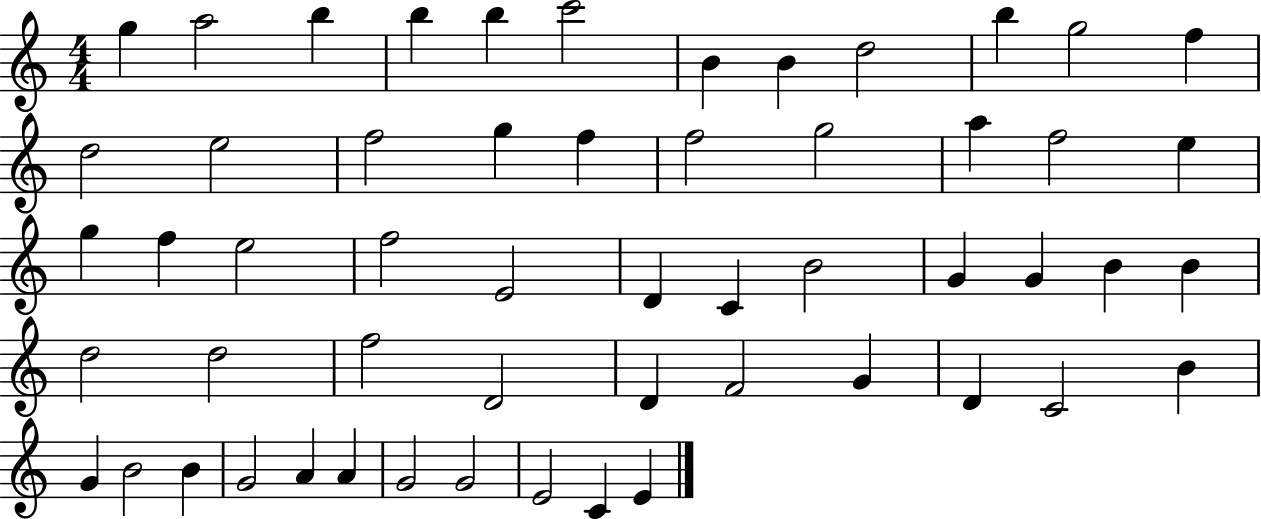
X:1
T:
M:4/4
L:1/8
K:C
g2 a4 b2 | b2 b2 c'4 | B2 B2 d4 | b2 g4 f2 |
d4 e4 | f4 g2 f2 | f4 g4 | a2 f4 e2 |
g2 f2 e4 | f4 E4 | D2 C2 B4 | G2 G2 B2 B2 |
d4 d4 | f4 D4 | D2 F4 G2 | D2 C4 B2 |
G2 B4 B2 | G4 A2 A2 | G4 G4 | E4 C2 E2 |]